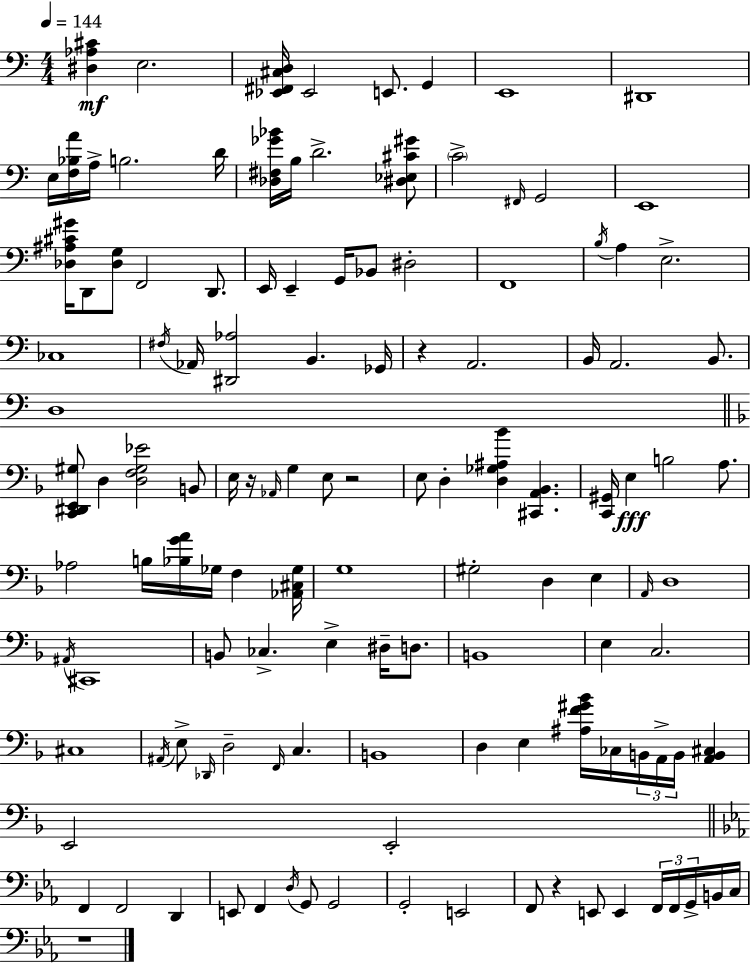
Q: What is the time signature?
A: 4/4